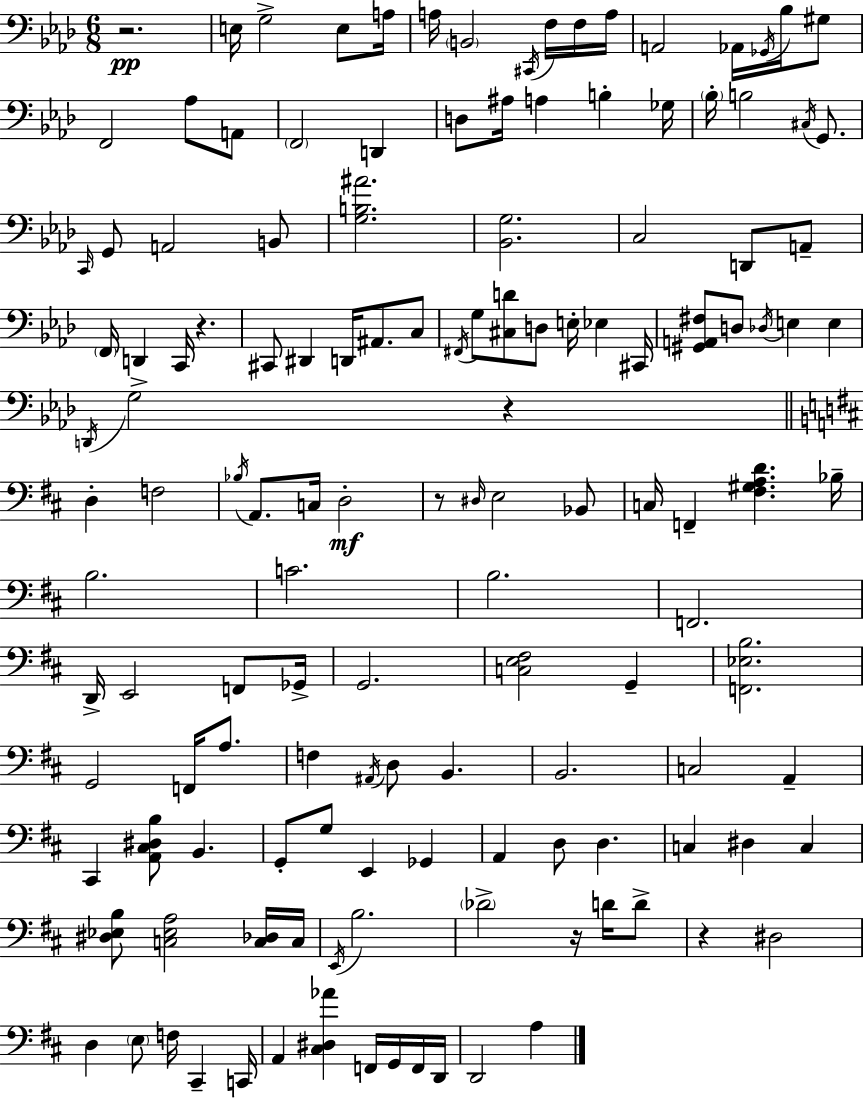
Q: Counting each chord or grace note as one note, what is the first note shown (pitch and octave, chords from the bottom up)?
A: E3